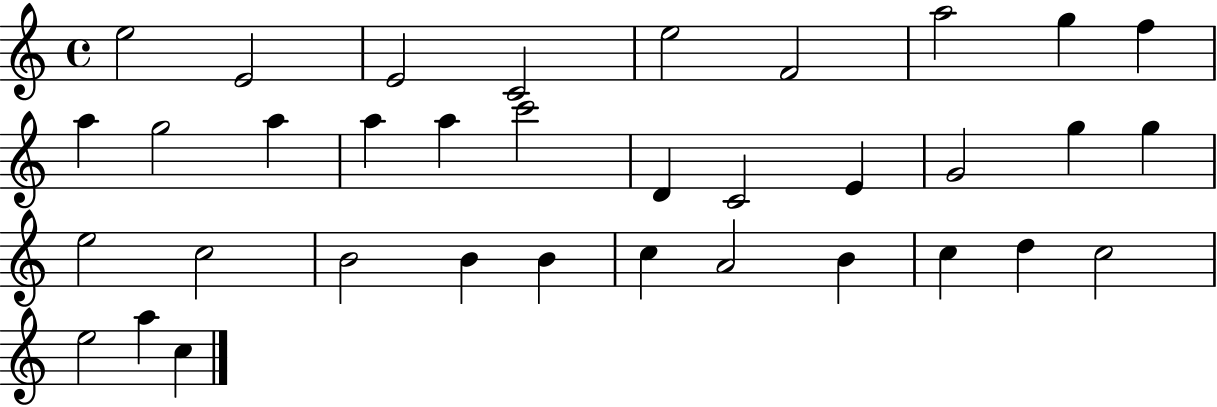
{
  \clef treble
  \time 4/4
  \defaultTimeSignature
  \key c \major
  e''2 e'2 | e'2 c'2 | e''2 f'2 | a''2 g''4 f''4 | \break a''4 g''2 a''4 | a''4 a''4 c'''2 | d'4 c'2 e'4 | g'2 g''4 g''4 | \break e''2 c''2 | b'2 b'4 b'4 | c''4 a'2 b'4 | c''4 d''4 c''2 | \break e''2 a''4 c''4 | \bar "|."
}